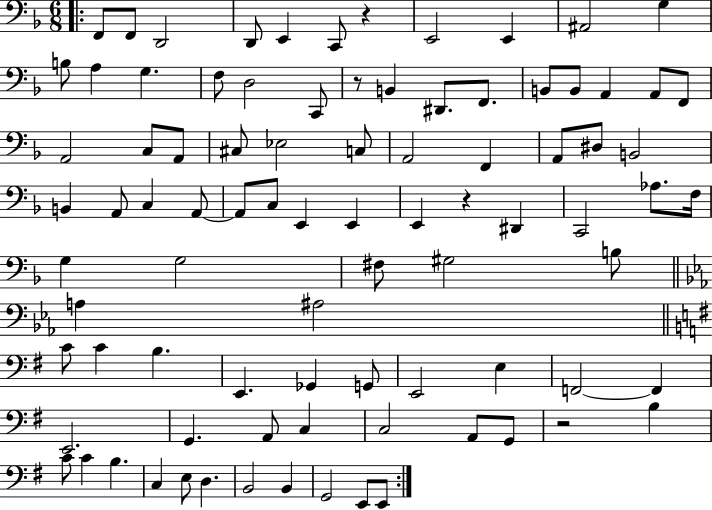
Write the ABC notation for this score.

X:1
T:
M:6/8
L:1/8
K:F clef=bass
|: F,, F,, D,,4 | D,, E,,2 C,, z2 | E,,4 E,,2 | ^A,,4 G,2 |
=B, A,2 G,3 | F, D,4 C,, | z =B,,2 ^D,,3/2 F,,3/2 | =B,, =B,, A,,2 A,, F,, |
A,,4 C, A,, | ^C, _E,4 =C, | A,,4 F,,2 | A,, ^D, =B,,4 |
=B,,2 A,, C,2 A,,- | A,, C, E,,2 E,,2 | E,,2 z2 ^D,,2 | C,,4 _A,3/2 F,/2 |
G,2 G,4 | ^F, ^G,4 =B, ||
K:Cm clef=bass
=A,2 ^A,4 ||
K:G clef=bass
C C2 B,3 | E,,3 _G,,2 =G,, | E,,4 E,2 | =F,,4- =F,,2 |
E,,6 | G,,3 A,, C,2 | C,4 A,, G,, | z4 B,2 |
C C2 B,3 | C,2 E, D,3 | B,,4 B,,2 | G,,4 E,, E,, :|